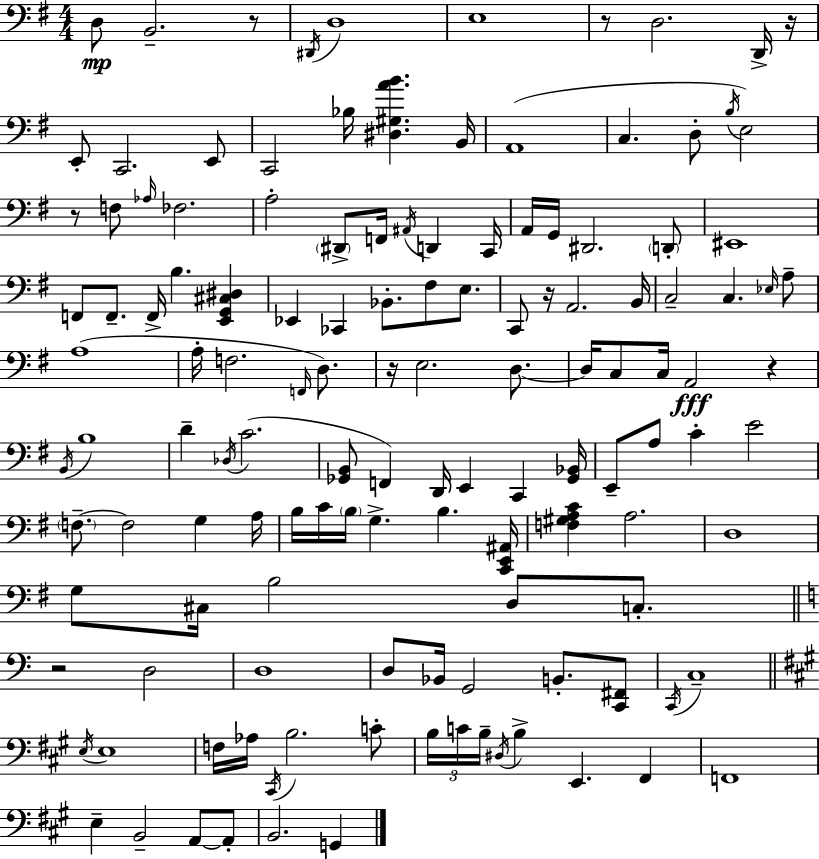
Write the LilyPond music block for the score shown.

{
  \clef bass
  \numericTimeSignature
  \time 4/4
  \key g \major
  d8\mp b,2.-- r8 | \acciaccatura { dis,16 } d1 | e1 | r8 d2. d,16-> r16 | \break e,8-. c,2. e,8 | c,2 bes16 <dis gis a' b'>4. b,16 | a,1( | c4. d8-. \acciaccatura { b16 } e2) | \break r8 f8 \grace { aes16 } fes2. | a2-. \parenthesize dis,8-> f,16 \acciaccatura { ais,16 } d,4 c,16 | a,16 g,16 dis,2. \parenthesize d,8-. | eis,1 | \break f,8 f,8.-- f,16-> b4. <e, g, cis dis>4 | ees,4 ces,4 bes,8.-. fis8 e8. | c,8 r16 a,2. b,16 | c2-- c4. \grace { ees16 } a8-- | \break a1( | a16-. f2. \grace { f,16 }) d8. | r16 e2. d8.~ | d16 c8 c16 a,2\fff r4 | \break \acciaccatura { b,16 } b1 | d'4-- \acciaccatura { des16 } c'2.( | <ges, b,>8 f,4) d,16 e,4 c,4 <ges, bes,>16 | e,8-- a8 c'4-. e'2 | \break \parenthesize f8.--~ f2 g4 a16 | b16 c'16 \parenthesize b16 g4.-> b4. <c, e, ais,>16 | <f gis a c'>4 a2. | d1 | \break g8 cis16 b2 d8 c8.-. | \bar "||" \break \key c \major r2 d2 | d1 | d8 bes,16 g,2 b,8.-. <c, fis,>8 | \acciaccatura { c,16 } c1-- | \break \bar "||" \break \key a \major \acciaccatura { e16 } e1 | f16 aes16 \acciaccatura { cis,16 } b2. c'8-. | \tuplet 3/2 { b16 c'16 b16-- } \acciaccatura { dis16 } b4-> e,4. fis,4 | f,1 | \break e4-- b,2-- a,8~ a,8-. | b,2. g,4 | \bar "|."
}